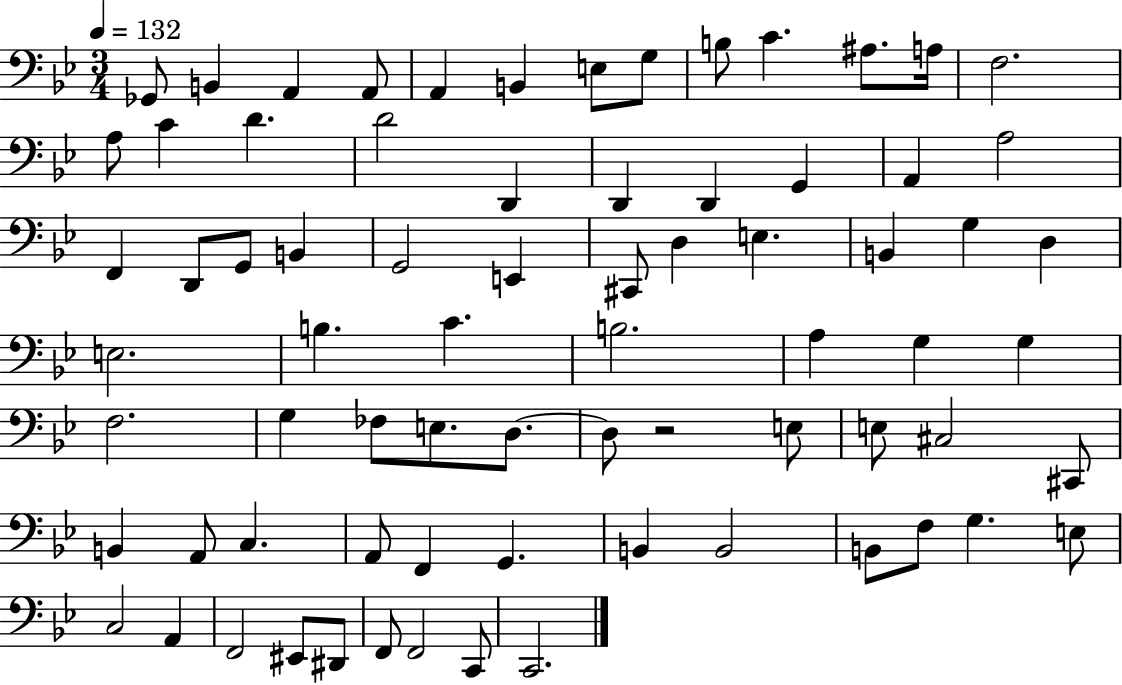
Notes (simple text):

Gb2/e B2/q A2/q A2/e A2/q B2/q E3/e G3/e B3/e C4/q. A#3/e. A3/s F3/h. A3/e C4/q D4/q. D4/h D2/q D2/q D2/q G2/q A2/q A3/h F2/q D2/e G2/e B2/q G2/h E2/q C#2/e D3/q E3/q. B2/q G3/q D3/q E3/h. B3/q. C4/q. B3/h. A3/q G3/q G3/q F3/h. G3/q Fb3/e E3/e. D3/e. D3/e R/h E3/e E3/e C#3/h C#2/e B2/q A2/e C3/q. A2/e F2/q G2/q. B2/q B2/h B2/e F3/e G3/q. E3/e C3/h A2/q F2/h E#2/e D#2/e F2/e F2/h C2/e C2/h.